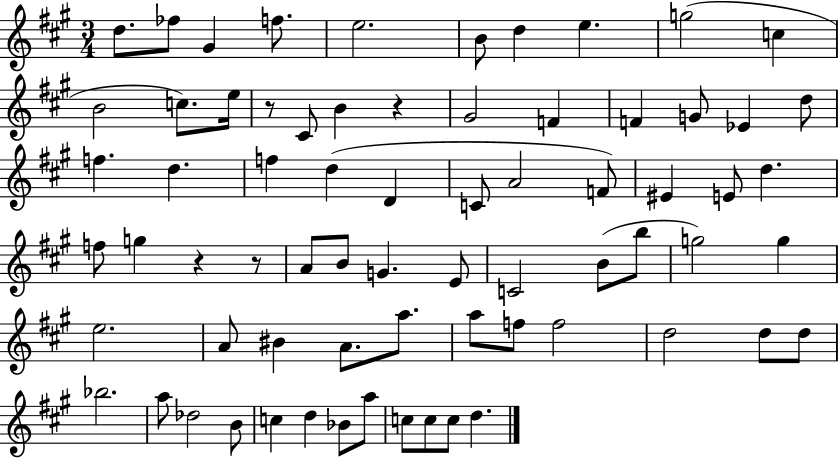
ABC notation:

X:1
T:
M:3/4
L:1/8
K:A
d3/2 _f G2 =f3/2 | e6 | B d2 e3 | (=g4 =c2 |
B4 =c3/2) e/2 | z C B2 z2 | G4 =F2 | =F2 =G _E2 d |
=f3 d3 | =f2 (d2 D2 | =C A4 =F) | ^E2 =E d3 |
=f =g2 z2 z | A B =G3 E | =C4 (B b | =g4) =g2 |
e6 | A ^B2 A3/2 a3/2 | a =f =f4 | d4 d d |
_b6 | a _d4 B | =c2 d2 _B a | =c =c =c d3 |]